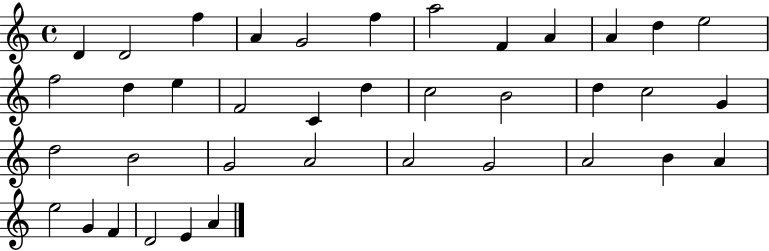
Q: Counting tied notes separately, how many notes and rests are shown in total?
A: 38